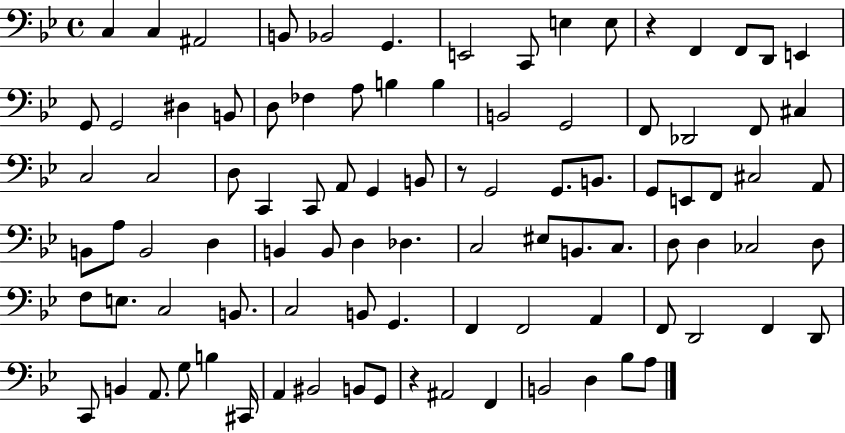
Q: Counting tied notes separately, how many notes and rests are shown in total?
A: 94